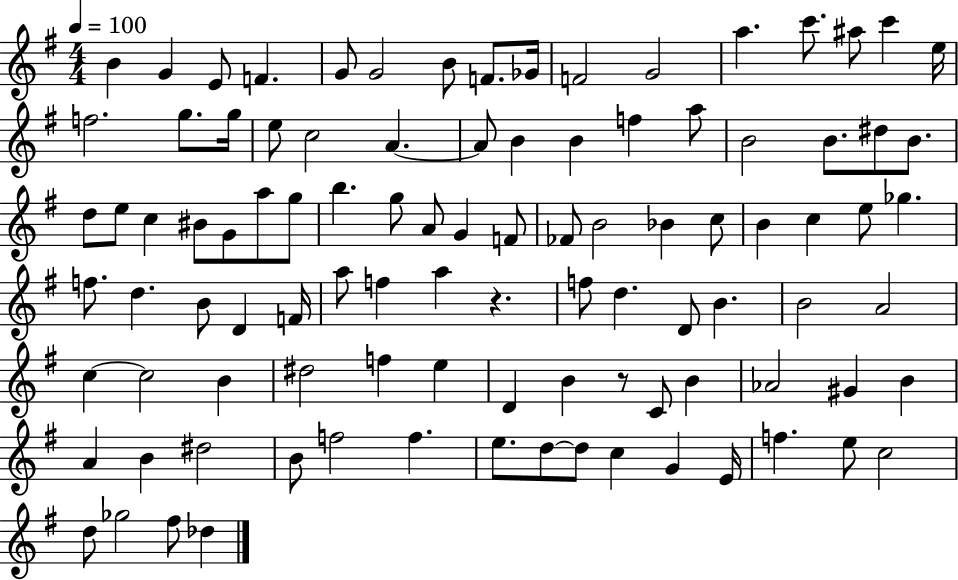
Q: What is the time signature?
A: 4/4